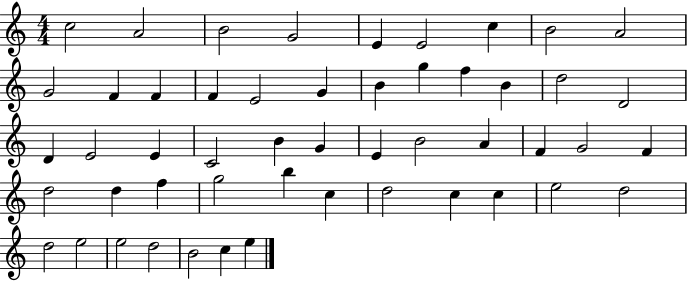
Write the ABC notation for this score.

X:1
T:
M:4/4
L:1/8
K:C
c4 A4 | B4 G4 | E2 E4 c2 | B4 A4 |
G4 F2 F2 | F2 E4 G2 | B2 g2 f2 B2 | d4 D4 |
D2 E4 E2 | C4 B2 G2 | E2 B4 A2 | F2 G4 F2 |
d4 d2 f2 | g4 b2 c2 | d4 c2 c2 | e4 d4 |
d4 e4 | e4 d4 | B4 c2 e2 |]